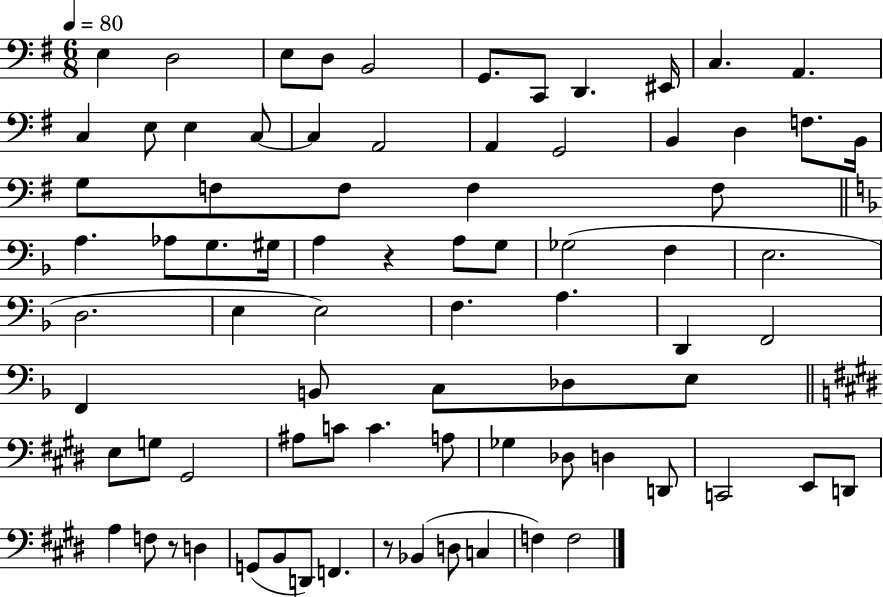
E3/q D3/h E3/e D3/e B2/h G2/e. C2/e D2/q. E#2/s C3/q. A2/q. C3/q E3/e E3/q C3/e C3/q A2/h A2/q G2/h B2/q D3/q F3/e. B2/s G3/e F3/e F3/e F3/q F3/e A3/q. Ab3/e G3/e. G#3/s A3/q R/q A3/e G3/e Gb3/h F3/q E3/h. D3/h. E3/q E3/h F3/q. A3/q. D2/q F2/h F2/q B2/e C3/e Db3/e E3/e E3/e G3/e G#2/h A#3/e C4/e C4/q. A3/e Gb3/q Db3/e D3/q D2/e C2/h E2/e D2/e A3/q F3/e R/e D3/q G2/e B2/e D2/e F2/q. R/e Bb2/q D3/e C3/q F3/q F3/h